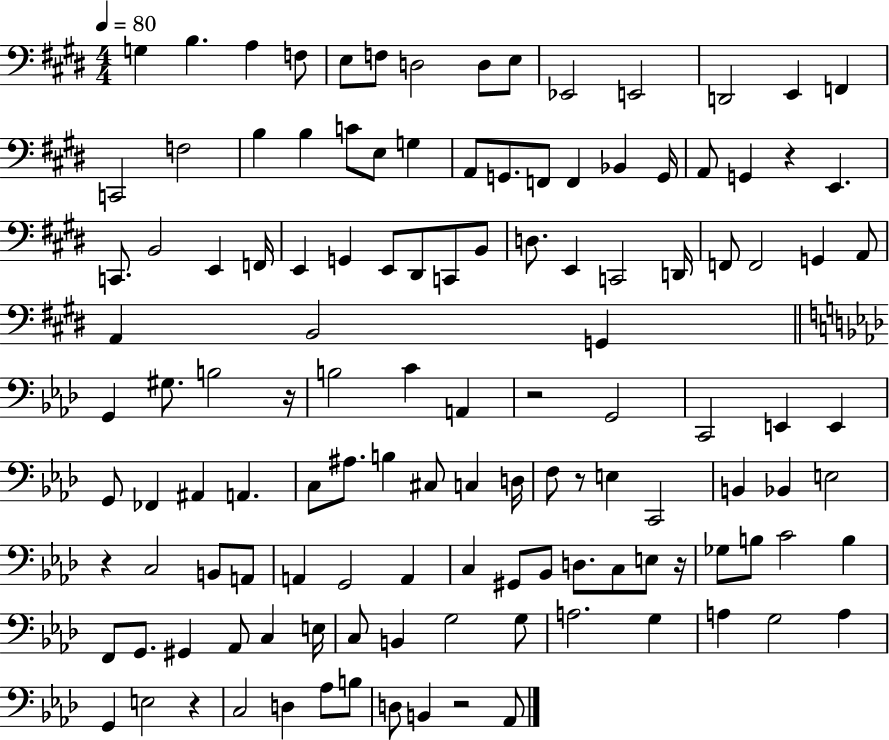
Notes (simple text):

G3/q B3/q. A3/q F3/e E3/e F3/e D3/h D3/e E3/e Eb2/h E2/h D2/h E2/q F2/q C2/h F3/h B3/q B3/q C4/e E3/e G3/q A2/e G2/e. F2/e F2/q Bb2/q G2/s A2/e G2/q R/q E2/q. C2/e. B2/h E2/q F2/s E2/q G2/q E2/e D#2/e C2/e B2/e D3/e. E2/q C2/h D2/s F2/e F2/h G2/q A2/e A2/q B2/h G2/q G2/q G#3/e. B3/h R/s B3/h C4/q A2/q R/h G2/h C2/h E2/q E2/q G2/e Fb2/q A#2/q A2/q. C3/e A#3/e. B3/q C#3/e C3/q D3/s F3/e R/e E3/q C2/h B2/q Bb2/q E3/h R/q C3/h B2/e A2/e A2/q G2/h A2/q C3/q G#2/e Bb2/e D3/e. C3/e E3/e R/s Gb3/e B3/e C4/h B3/q F2/e G2/e. G#2/q Ab2/e C3/q E3/s C3/e B2/q G3/h G3/e A3/h. G3/q A3/q G3/h A3/q G2/q E3/h R/q C3/h D3/q Ab3/e B3/e D3/e B2/q R/h Ab2/e